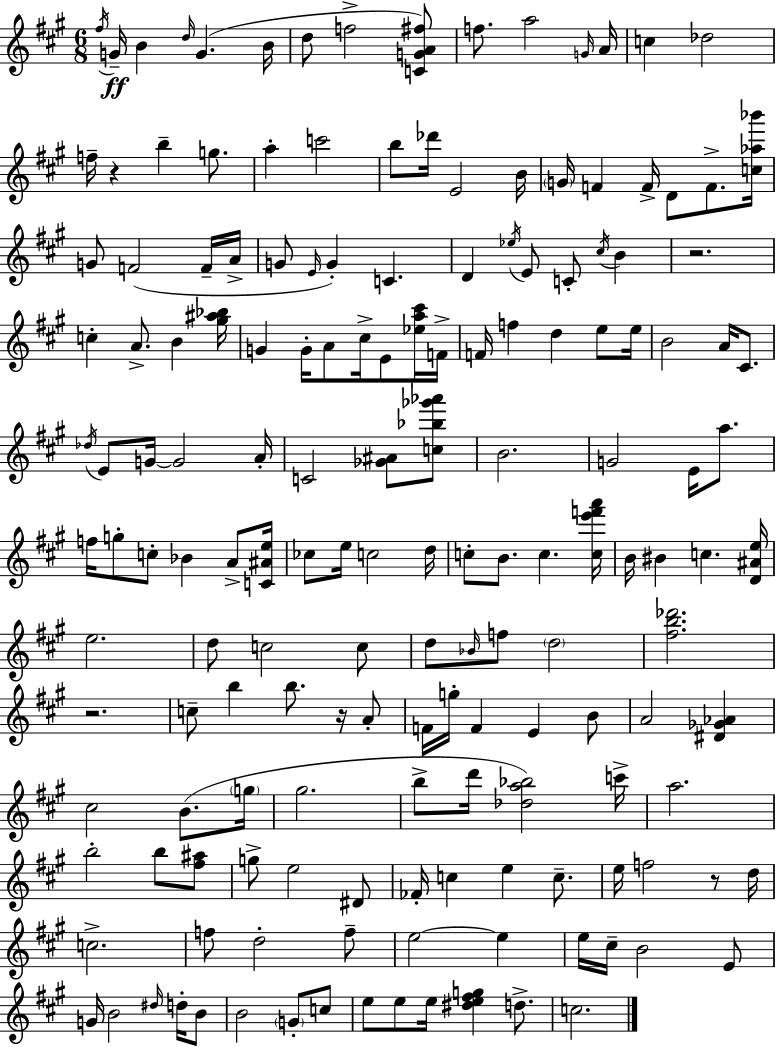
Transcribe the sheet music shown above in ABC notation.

X:1
T:
M:6/8
L:1/8
K:A
{/f/2} !ff!!tenuto!=G/2 B2 {d/2} (=G3 B/2 | d !accent!=f4 [=C=GA^f]) | =f3/2 a4 {=G/2} A/2 | =c2 _d4 |
!tenuto!=f/2 z2 !tenuto!b2 =g3/2 | .a2 =c'4 | b _d'/2 E4 B/2 | =G/2 =F2 !accent!=F/2 D !accent!=F3/2 [=c_a_b']/2 |
=G (=F4 !tenuto!=F/2 !accent!A/2 | =G {E/2} .=G2) =C3 | D2 {/_e/2} =E .=C {/^c/2} B2 | z6 |
.=c2 !accent!A3/2 B2 [g^a_b]/2 | =G2 .=G/2 A !accent!c/2 E [_eac']/2 !accent!=F/2 | =F/2 =f2 d2 e e/2 | B4 A/2 C3/2 |
{/_d/2} E =G/2- =G4 .A/2 | =C4 [_G^A] [=c_b_g'_a'] | B6 | =G4 E/2 a3/2 |
=f/2 .=g .=c _B2 !accent!A [=C^Ae]/2 | _c e/2 =c4 d/2 | .=c B3/2 =c3 [=ce'=f'a']/2 | B/2 ^B2 =c3 [D^Ae]/2 |
e6 | d =c4 =c | d {_B/2} =f d4 | [fb_d']6 |
z6 | !tenuto!=c b2 b3/2 z/2 .A | =F/2 .=g/2 =F2 E2 B | A4 [^D_G_A]2 |
c4 (B3/2 =g/2 | g6 | !accent!b d'/2 [_da_b]4) !accent!=c'/2 | a6 |
.b4 b [f^a] | !accent!=g e4 ^D | ._F/2 =c2 e2 !tenuto!=c3/2 | e/2 =f4 z d/2 |
!accent!=c6 | =f .d4 !tenuto!=f | e4- e2 | e/2 !tenuto!c/2 B4 E |
=G/2 B4 {^d/2} .=d/2 B | B4 .=G =c | e e e/2 [^def=g]2 !accent!=d3/2 | =c6 |]